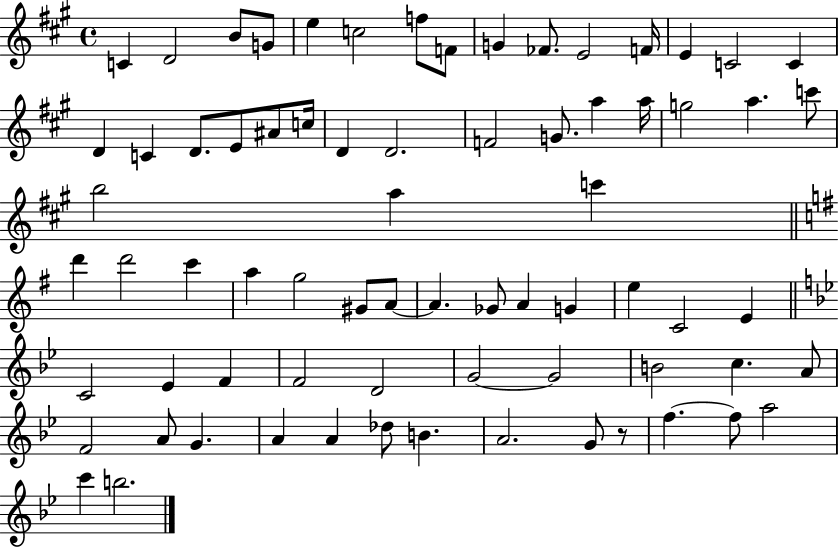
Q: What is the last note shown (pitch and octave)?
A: B5